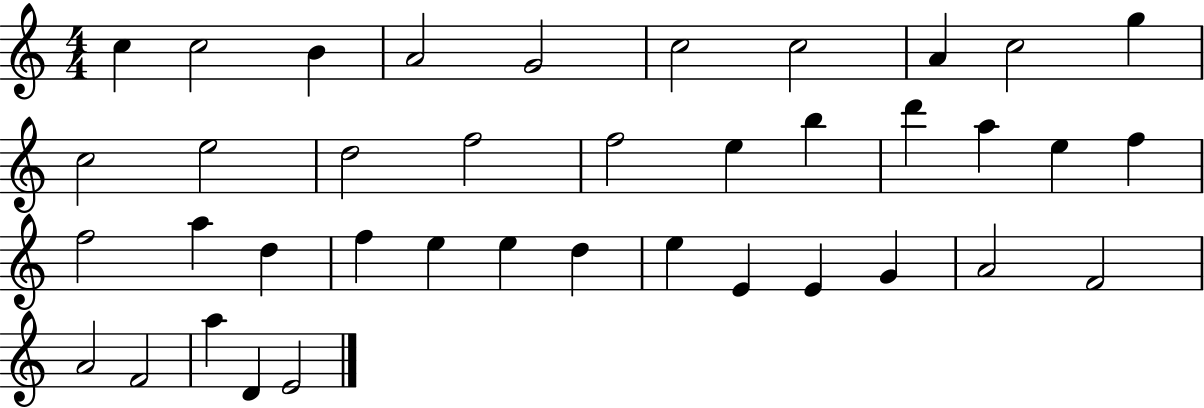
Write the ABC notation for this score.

X:1
T:
M:4/4
L:1/8
K:C
c2 c4 B2 | A4 G4 | c4 c4 | A2 c4 g2 |
c4 e4 | d4 f4 | f4 e2 b2 | d'2 a2 e2 f2 |
f4 a2 d2 | f2 e2 e2 d2 | e2 E2 E2 G2 | A4 F4 |
A4 F4 | a2 D2 E4 |]